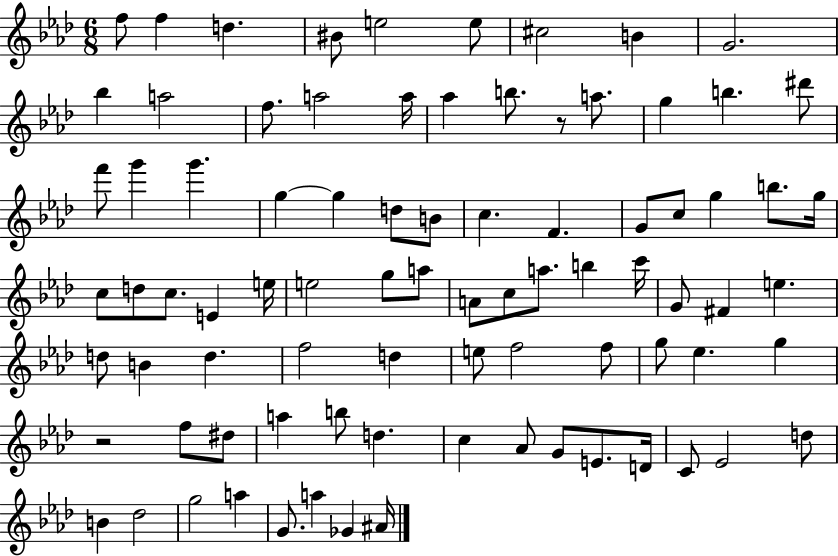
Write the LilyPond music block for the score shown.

{
  \clef treble
  \numericTimeSignature
  \time 6/8
  \key aes \major
  f''8 f''4 d''4. | bis'8 e''2 e''8 | cis''2 b'4 | g'2. | \break bes''4 a''2 | f''8. a''2 a''16 | aes''4 b''8. r8 a''8. | g''4 b''4. dis'''8 | \break f'''8 g'''4 g'''4. | g''4~ g''4 d''8 b'8 | c''4. f'4. | g'8 c''8 g''4 b''8. g''16 | \break c''8 d''8 c''8. e'4 e''16 | e''2 g''8 a''8 | a'8 c''8 a''8. b''4 c'''16 | g'8 fis'4 e''4. | \break d''8 b'4 d''4. | f''2 d''4 | e''8 f''2 f''8 | g''8 ees''4. g''4 | \break r2 f''8 dis''8 | a''4 b''8 d''4. | c''4 aes'8 g'8 e'8. d'16 | c'8 ees'2 d''8 | \break b'4 des''2 | g''2 a''4 | g'8. a''4 ges'4 ais'16 | \bar "|."
}